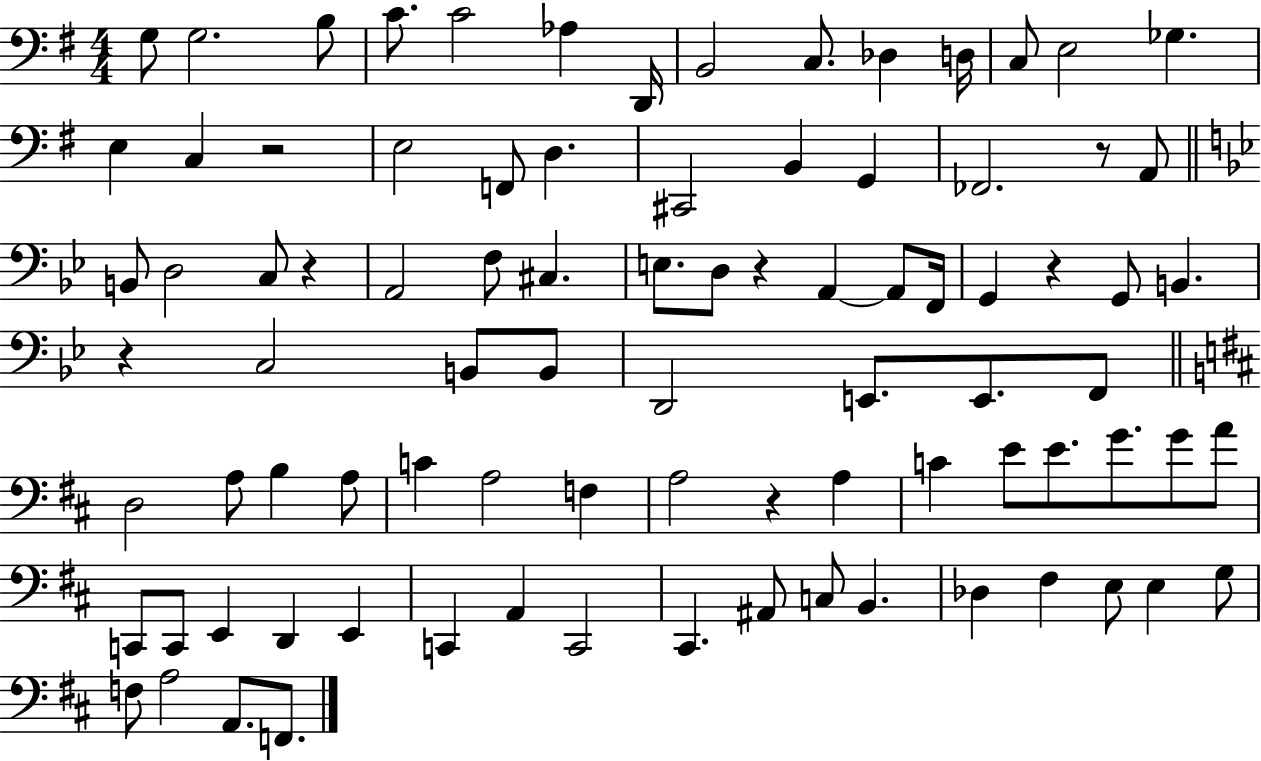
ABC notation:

X:1
T:
M:4/4
L:1/8
K:G clef=bass
G, G,6 B, | C3/2 C4 _A,2 D,,/2 | B,,4 C,3/2 _D,2 =D,/2 | C, E,4 _G,3 |
E,2 C,2 z4 | E,4 =F,, D,3 | ^C,,4 B,,2 G,,2 | _F,,6 z A,, ||
K:Bb clef=bass
=B,, D,4 C, z2 | A,,4 F, ^C,3 | =E,3/2 D, z2 A,,2- A,, F,,/2 | G,,2 z2 G,, =B,,3 |
z2 C,4 =B,, =B,, | D,,4 =E,,3/2 =E,,3/2 F,, ||
K:D clef=bass
D,4 A, B,2 A, | =C2 A,4 =F,2 | A,4 z2 A,2 | =C2 E E3/2 G3/2 G A |
=C,, =C,, E,,2 D,,2 E,,2 | =C,,2 A,,2 =C,,4 | C,,3 ^A,, =C, B,,3 | _D,2 F,2 E, E,2 G, |
=F, A,4 A,,3/2 =F,,3/2 |]